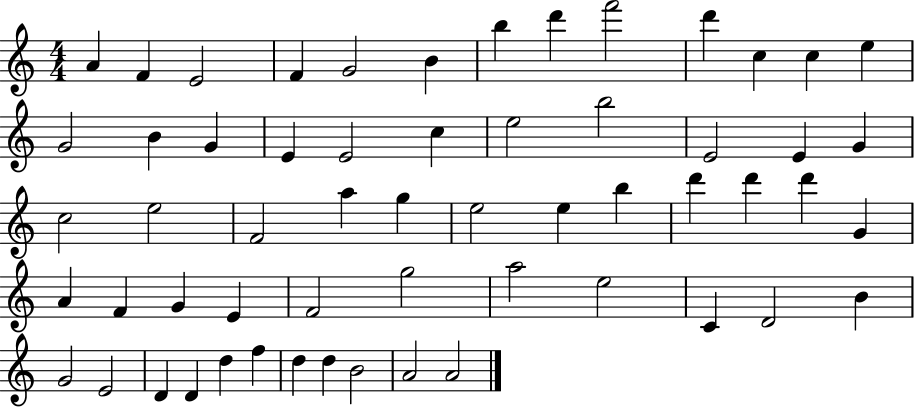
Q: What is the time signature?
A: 4/4